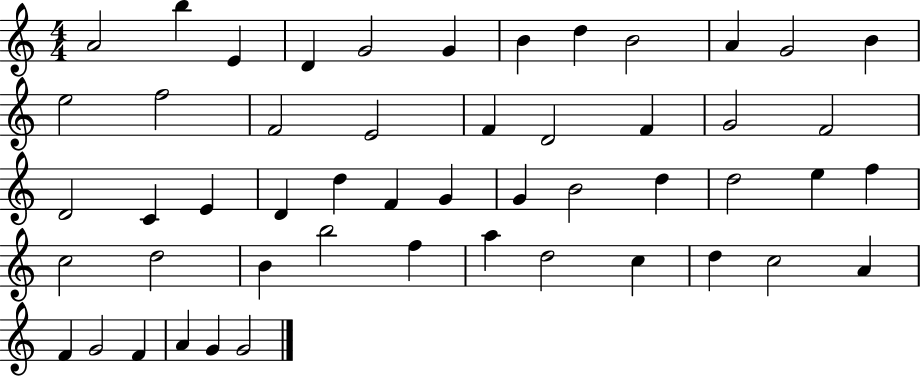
{
  \clef treble
  \numericTimeSignature
  \time 4/4
  \key c \major
  a'2 b''4 e'4 | d'4 g'2 g'4 | b'4 d''4 b'2 | a'4 g'2 b'4 | \break e''2 f''2 | f'2 e'2 | f'4 d'2 f'4 | g'2 f'2 | \break d'2 c'4 e'4 | d'4 d''4 f'4 g'4 | g'4 b'2 d''4 | d''2 e''4 f''4 | \break c''2 d''2 | b'4 b''2 f''4 | a''4 d''2 c''4 | d''4 c''2 a'4 | \break f'4 g'2 f'4 | a'4 g'4 g'2 | \bar "|."
}